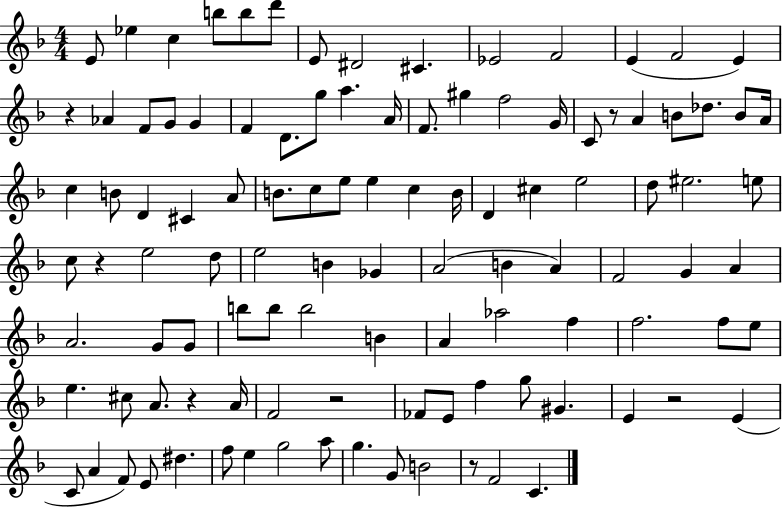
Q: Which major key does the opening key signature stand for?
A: F major